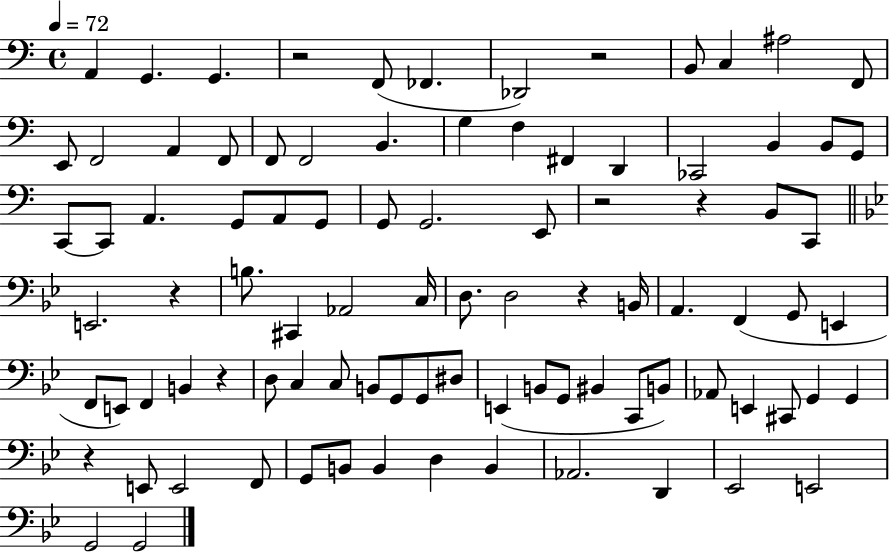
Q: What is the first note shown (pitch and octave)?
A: A2